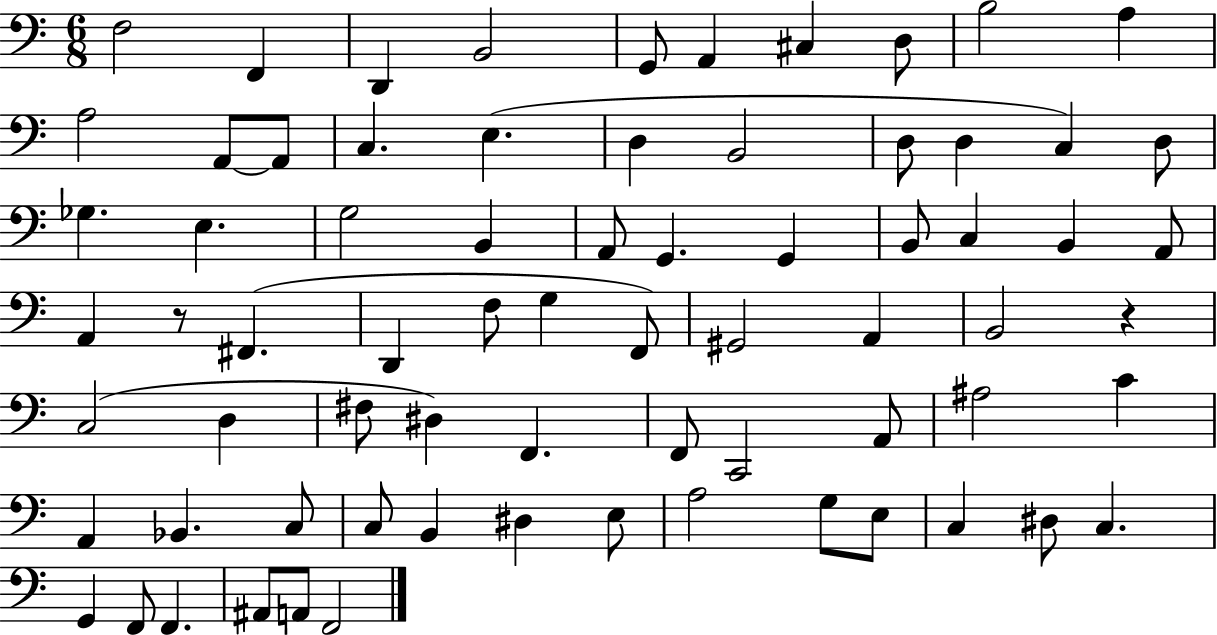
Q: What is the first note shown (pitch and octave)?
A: F3